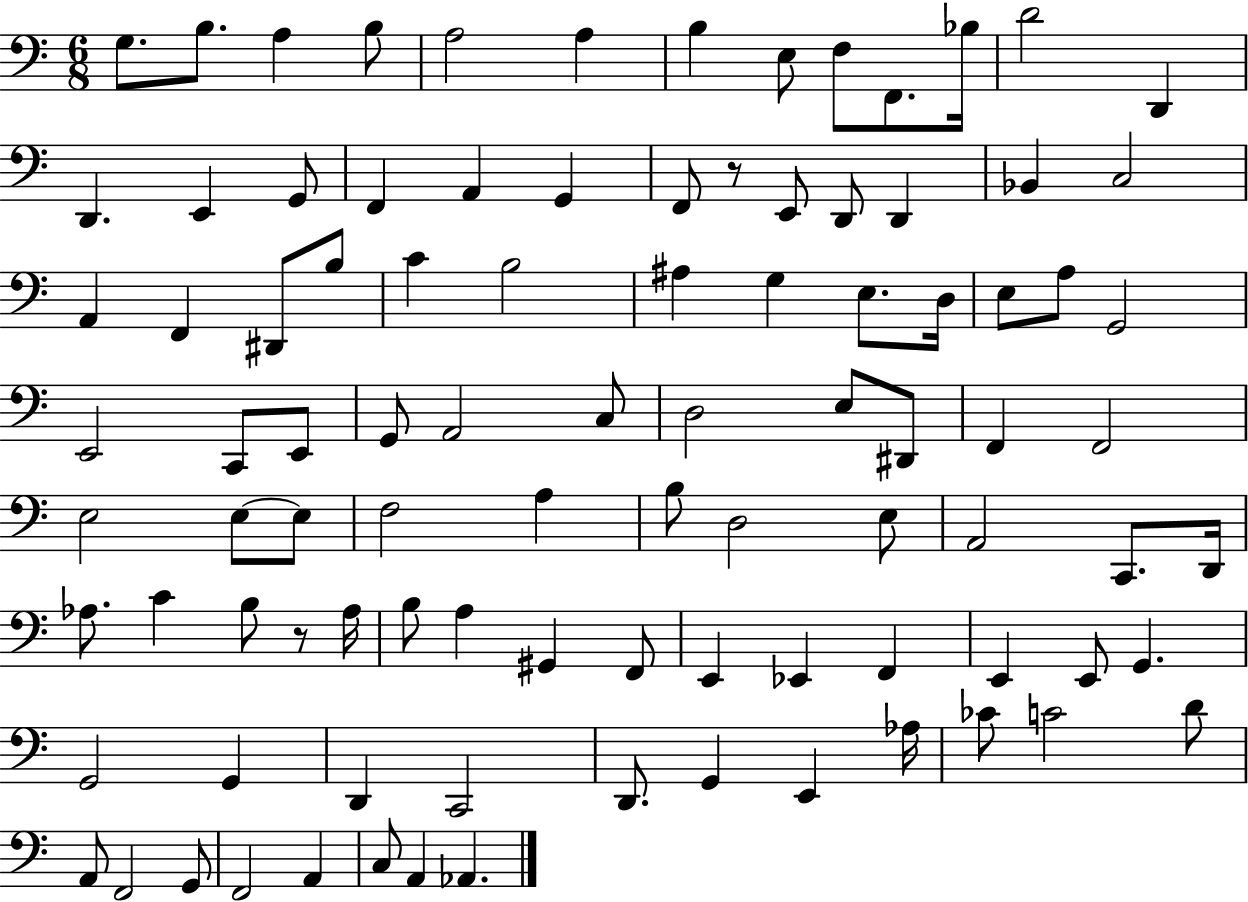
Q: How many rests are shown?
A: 2